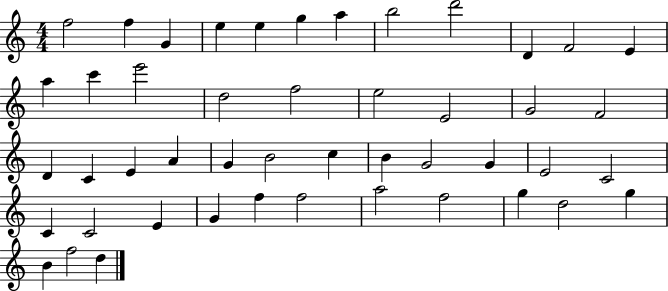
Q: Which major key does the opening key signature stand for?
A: C major